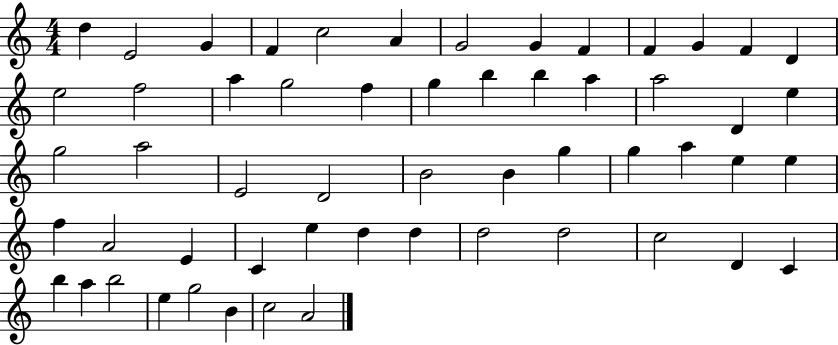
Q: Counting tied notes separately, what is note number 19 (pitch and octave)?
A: G5